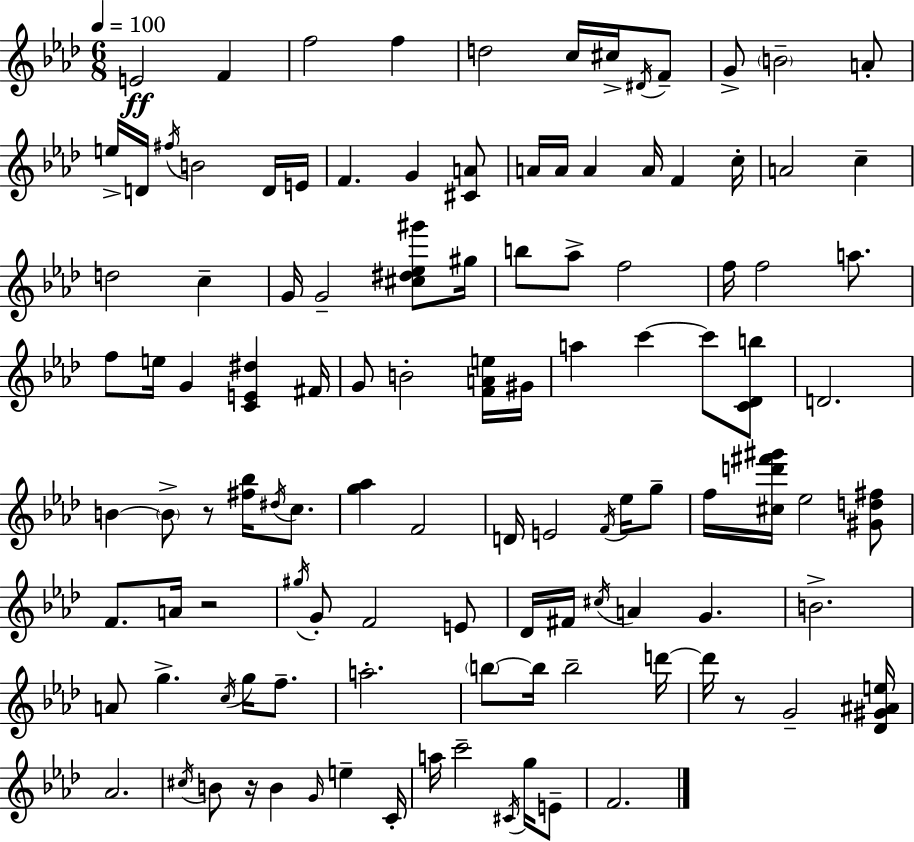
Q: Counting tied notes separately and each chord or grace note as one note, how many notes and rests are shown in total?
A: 113